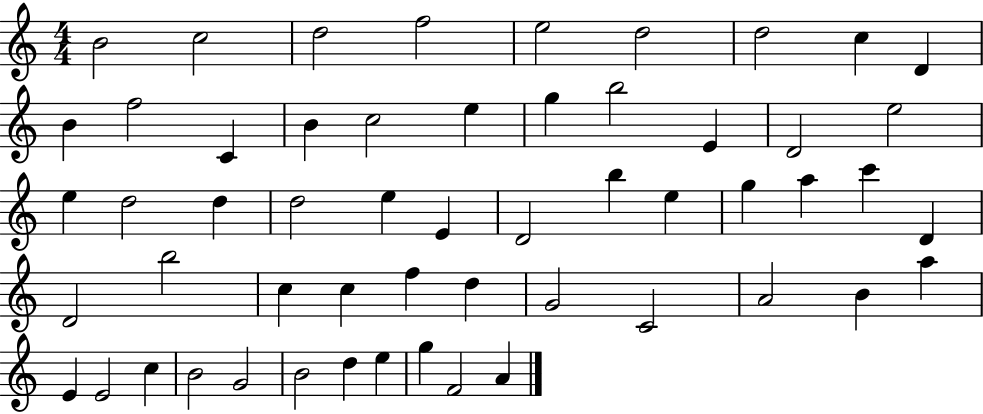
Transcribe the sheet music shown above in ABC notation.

X:1
T:
M:4/4
L:1/8
K:C
B4 c4 | d4 f4 | e4 d4 | d4 c2 D2 |
B2 f4 C2 | B2 c4 e2 | g2 b4 E2 | D4 e4 |
e2 d4 d2 | d4 e2 E2 | D4 b2 e2 | g2 a2 c'2 D2 |
D4 b4 | c2 c2 f2 d2 | G4 C4 | A4 B2 a2 |
E2 E4 c2 | B4 G4 | B4 d2 e2 | g2 F4 A2 |]